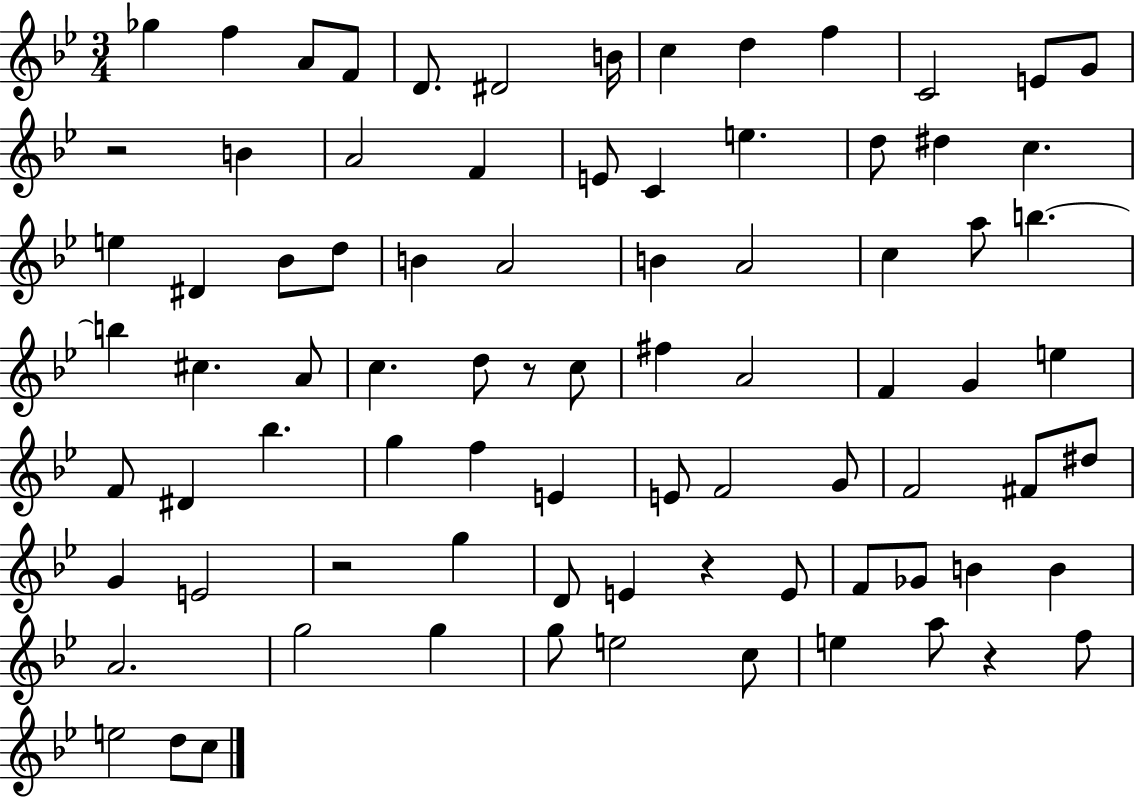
X:1
T:
M:3/4
L:1/8
K:Bb
_g2 f2 A F | D3/2 ^D4 =B/2 | c2 d2 f2 | C4 =E G |
z4 =B2 | A4 F2 | =E C2 =e3 | d ^d2 c3 |
=e2 ^D2 B =d | =B2 A4 | =B2 A4 | c2 a =b3- |
=b2 ^c3 A | c3 d z c | ^f2 A4 | F2 G2 =e2 |
F ^D2 b3 | g2 f2 =E2 | =E F4 G | F4 ^F ^d |
G2 =E4 | z4 g2 | D =E2 z2 =E | F _G =B2 =B2 |
A6 | g4 g2 | g =e4 c | =e2 a z2 f |
=e4 d c |]